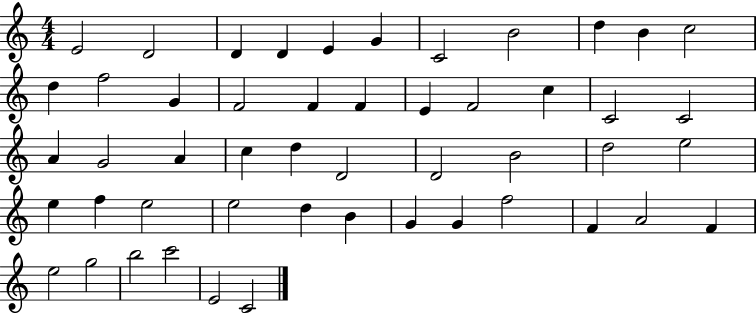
{
  \clef treble
  \numericTimeSignature
  \time 4/4
  \key c \major
  e'2 d'2 | d'4 d'4 e'4 g'4 | c'2 b'2 | d''4 b'4 c''2 | \break d''4 f''2 g'4 | f'2 f'4 f'4 | e'4 f'2 c''4 | c'2 c'2 | \break a'4 g'2 a'4 | c''4 d''4 d'2 | d'2 b'2 | d''2 e''2 | \break e''4 f''4 e''2 | e''2 d''4 b'4 | g'4 g'4 f''2 | f'4 a'2 f'4 | \break e''2 g''2 | b''2 c'''2 | e'2 c'2 | \bar "|."
}